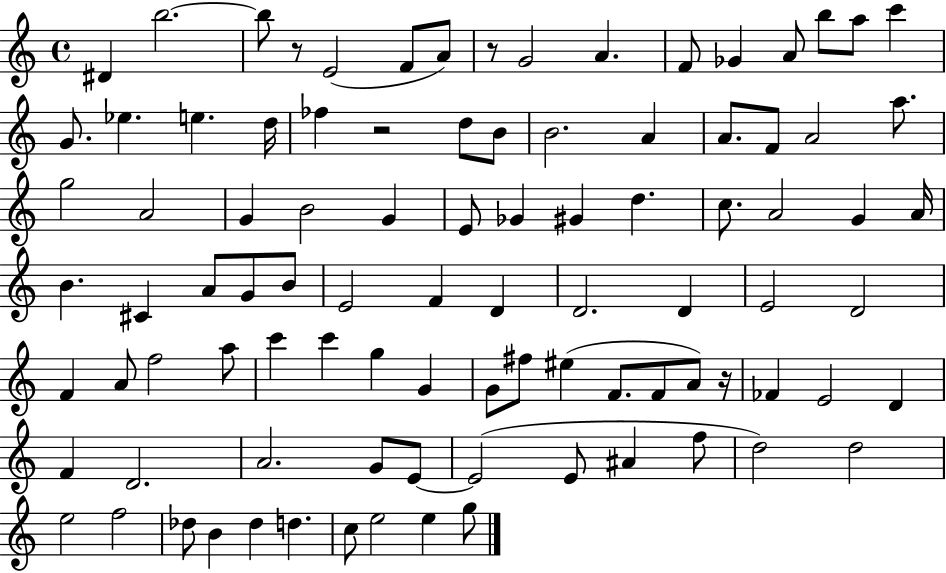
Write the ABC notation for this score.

X:1
T:
M:C
L:1/8
K:C
^D2 b6- | b z (E4 F A) | z G4 A3 | F _G2 A b a c'2 |
G3/2 _e3 =e3 d/2 | _f2 z4 d B | B6 A2 | A3/2 F A4 a3/2 |
g4 A4 | G2 B4 G2 | E _G2 ^G2 d3 | c3/2 A4 G2 A/2 |
B3 ^C2 A G B | E4 F2 D2 | D6 D2 | E4 D4 |
F2 A f4 a | c'2 c'2 g2 G2 | G ^f (^e2 =F3/2 =F A) z/2 | _F2 E4 D2 |
F2 D6 | A6 G E- | (E4 E ^A2 f | d4) d4 |
e4 f4 | _d B2 _d2 =d3 | c e4 e2 g |]